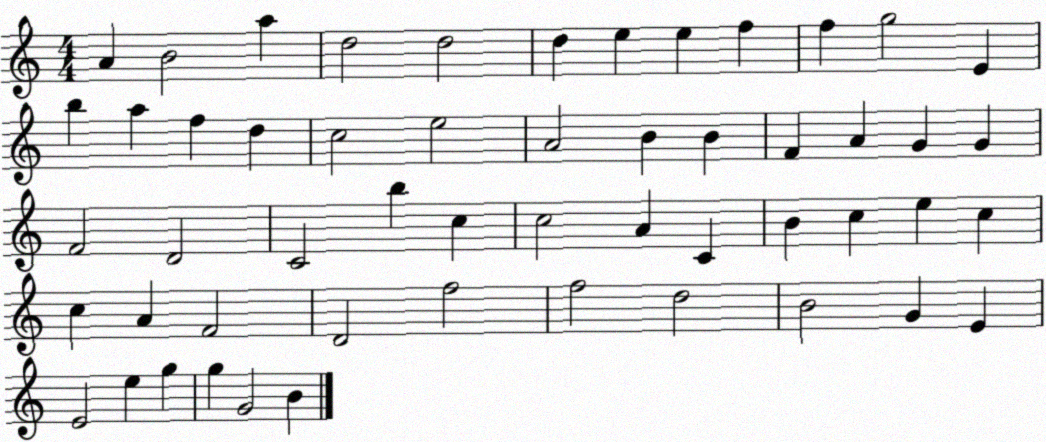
X:1
T:
M:4/4
L:1/8
K:C
A2 B4 a2 | d4 d4 | d2 e2 e2 f2 | f2 g4 E2 |
b2 a2 f2 d2 | c4 e4 | A4 B2 B2 | F2 A2 G2 G2 |
F4 D4 | C4 b2 c2 | c4 A2 C2 | B2 c2 e2 c2 |
c2 A2 F4 | D4 f4 | f4 d4 | B4 G2 E2 |
E4 e2 g2 | g2 G4 B2 |]